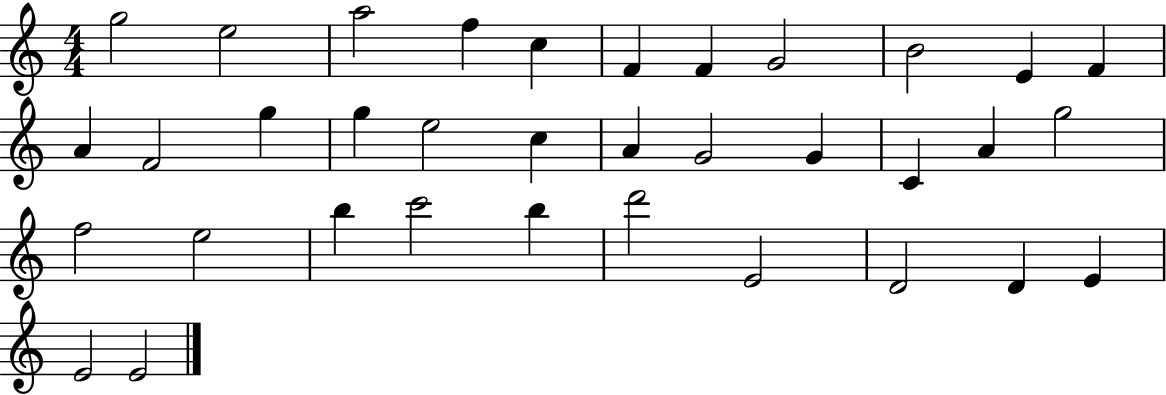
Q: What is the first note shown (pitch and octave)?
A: G5